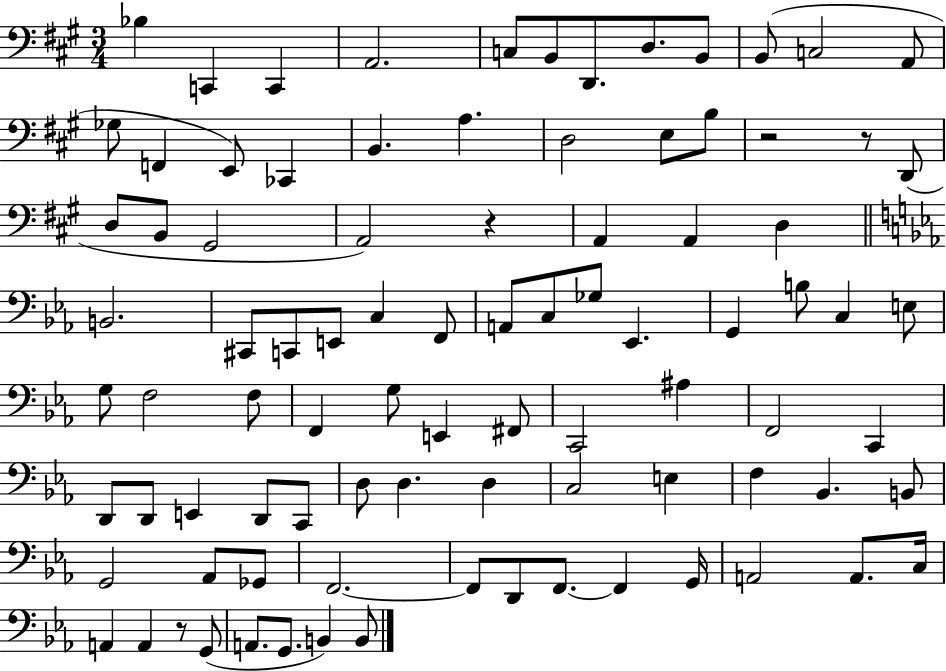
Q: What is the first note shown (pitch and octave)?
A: Bb3